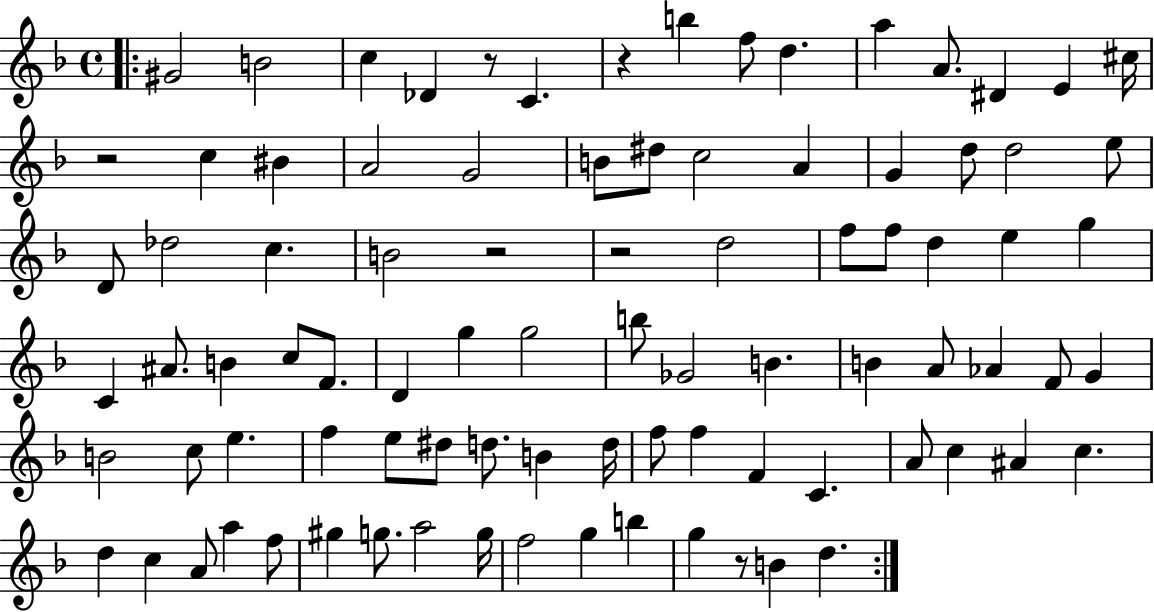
G#4/h B4/h C5/q Db4/q R/e C4/q. R/q B5/q F5/e D5/q. A5/q A4/e. D#4/q E4/q C#5/s R/h C5/q B#4/q A4/h G4/h B4/e D#5/e C5/h A4/q G4/q D5/e D5/h E5/e D4/e Db5/h C5/q. B4/h R/h R/h D5/h F5/e F5/e D5/q E5/q G5/q C4/q A#4/e. B4/q C5/e F4/e. D4/q G5/q G5/h B5/e Gb4/h B4/q. B4/q A4/e Ab4/q F4/e G4/q B4/h C5/e E5/q. F5/q E5/e D#5/e D5/e. B4/q D5/s F5/e F5/q F4/q C4/q. A4/e C5/q A#4/q C5/q. D5/q C5/q A4/e A5/q F5/e G#5/q G5/e. A5/h G5/s F5/h G5/q B5/q G5/q R/e B4/q D5/q.